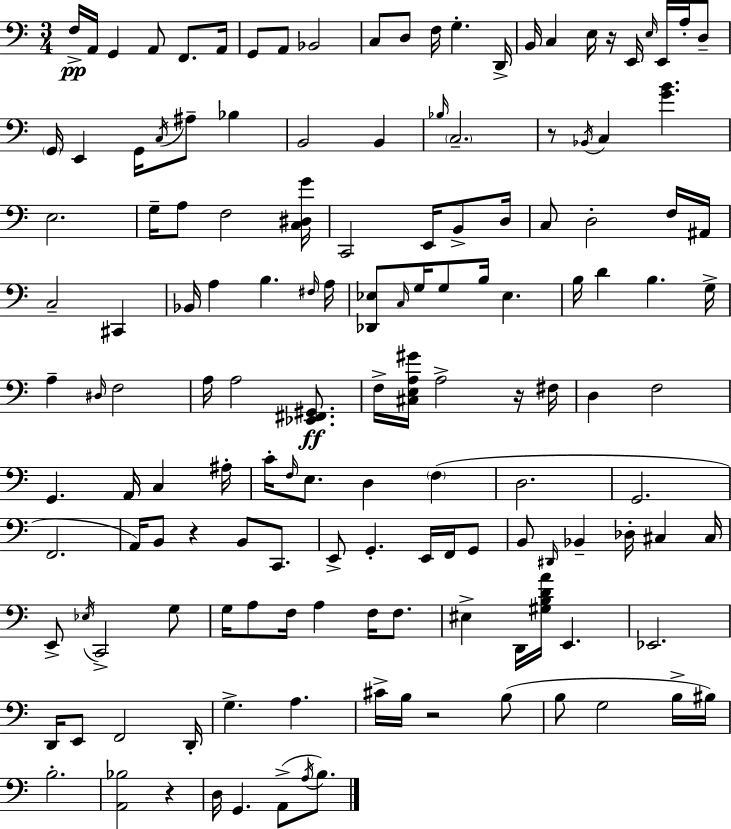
F3/s A2/s G2/q A2/e F2/e. A2/s G2/e A2/e Bb2/h C3/e D3/e F3/s G3/q. D2/s B2/s C3/q E3/s R/s E2/s {E3/s} E2/s A3/s D3/e G2/s E2/q G2/s {C3/s} A#3/e Bb3/q B2/h B2/q {Bb3/s} C3/h. R/e {Bb2/s} C3/q [G4,B4]/q. E3/h. G3/s A3/e F3/h [C3,D#3,G4]/s C2/h E2/s B2/e D3/s C3/e D3/h F3/s A#2/s C3/h C#2/q Bb2/s A3/q B3/q. {F#3/s} A3/s [Db2,Eb3]/e {C3/s} G3/s G3/e B3/s Eb3/q. B3/s D4/q B3/q. G3/s A3/q {D#3/s} F3/h A3/s A3/h [Eb2,F#2,G#2]/e. F3/s [C#3,E3,A3,G#4]/s A3/h R/s F#3/s D3/q F3/h G2/q. A2/s C3/q A#3/s C4/s {F3/s} E3/e. D3/q F3/q D3/h. G2/h. F2/h. A2/s B2/e R/q B2/e C2/e. E2/e G2/q. E2/s F2/s G2/e B2/e {D#2/s} Bb2/q Db3/s C#3/q C#3/s E2/e {Eb3/s} C2/h G3/e G3/s A3/e F3/s A3/q F3/s F3/e. E#3/q D2/s [G#3,B3,D4,A4]/s E2/q. Eb2/h. D2/s E2/e F2/h D2/s G3/q. A3/q. C#4/s B3/s R/h B3/e B3/e G3/h B3/s B#3/s B3/h. [A2,Bb3]/h R/q D3/s G2/q. A2/e {A3/s} B3/e.